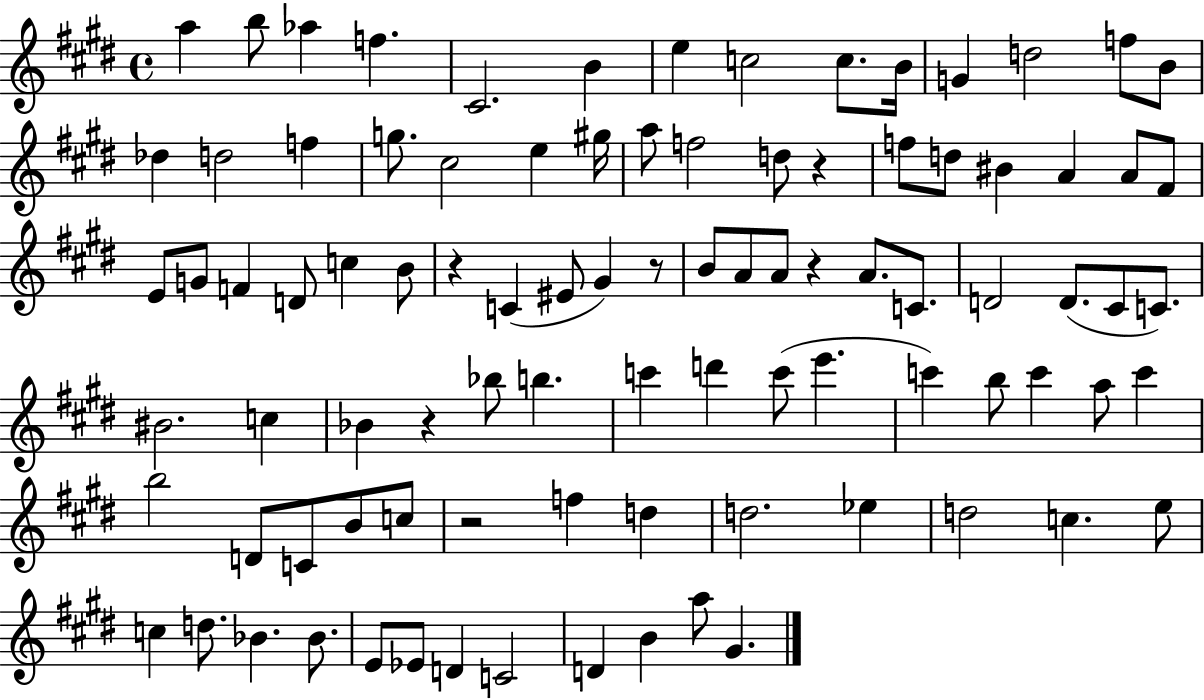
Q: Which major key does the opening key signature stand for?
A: E major